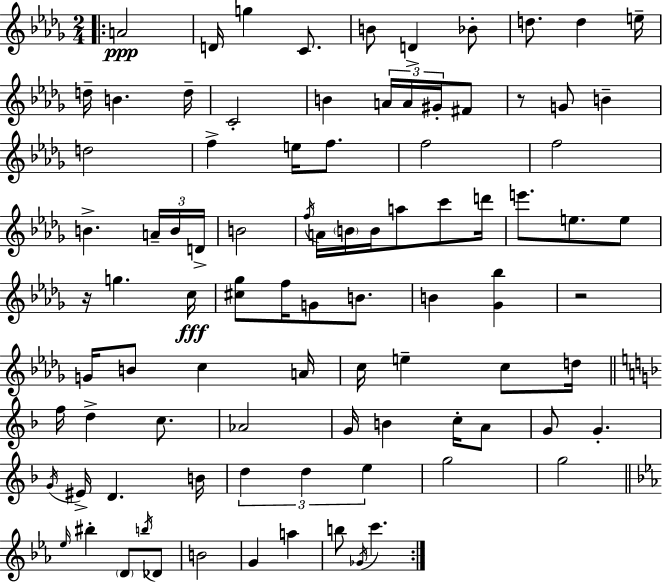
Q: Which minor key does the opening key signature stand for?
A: Bb minor